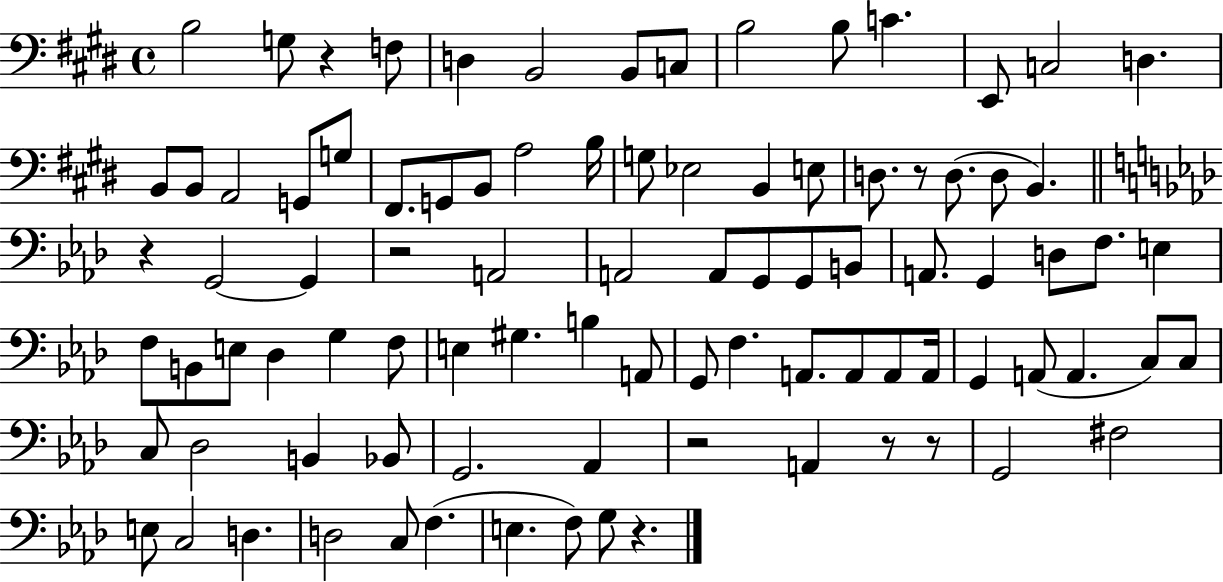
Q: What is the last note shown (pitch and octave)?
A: G3